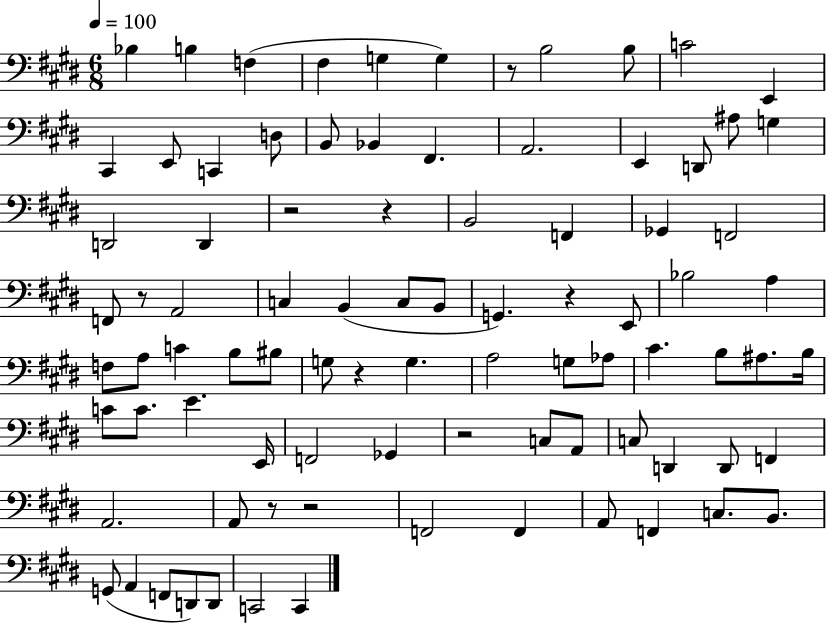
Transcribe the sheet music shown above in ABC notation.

X:1
T:
M:6/8
L:1/8
Q:1/4=100
K:E clef=bass
_B,2 =B,2 (=F,2 | F,2 =G,2 =G,2) | z B,4 B, | =C4 E,,2 |
C,,2 E,, =C,,2 =D, | B,, _B,,2 F,,3 | A,,6 | E,,2 =D,, ^A, =G,2 |
=D,,4 =D,,2 | z4 z2 | B,,4 =F,,2 | _G,,2 =F,,4 |
=F,, z A,,4 | =C,2 (B,,2 =C, B,, | =G,,3) z2 E,, | _B,4 A,2 |
=F, A, =C2 B, ^B, | =G, z2 =G,3 | A,4 =G, _A, | C3 B, ^A,3/2 B,/2 |
=C =C3/2 E3 E,,/2 | =F,,4 _G,,2 | z4 =C, A,, | =C, =D,,2 =D,, =F,,2 |
A,,6 | A,, z z4 | =F,,4 =F,,2 | A,, =F,,2 =C,3/2 B,,3/2 |
(=G,, A,,2 =F,, =D,,) =D,, | =C,,4 =C,,2 |]